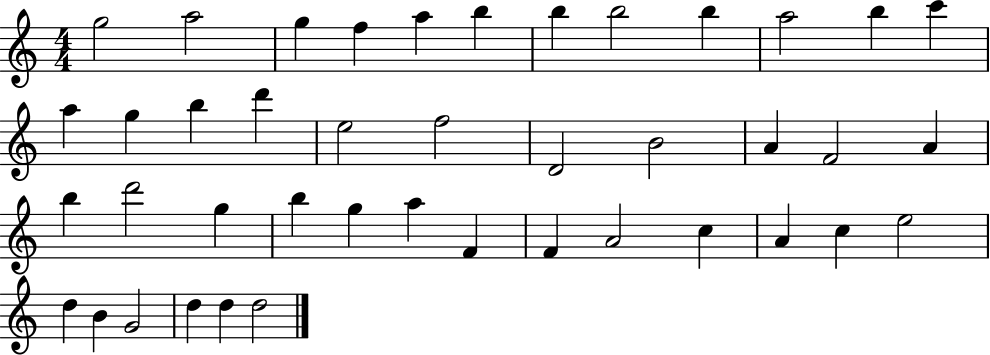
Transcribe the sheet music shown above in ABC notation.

X:1
T:
M:4/4
L:1/8
K:C
g4 a4 | g2 f2 a2 b2 | b2 b4 b2 | a4 b2 c'2 |
a2 g2 b2 d'2 | e4 f4 | D4 B4 | A2 F4 A2 |
b2 d'4 g2 | b2 g2 a2 F2 | F2 A4 c2 | A2 c2 e4 |
d2 B2 G4 | d2 d2 d4 |]